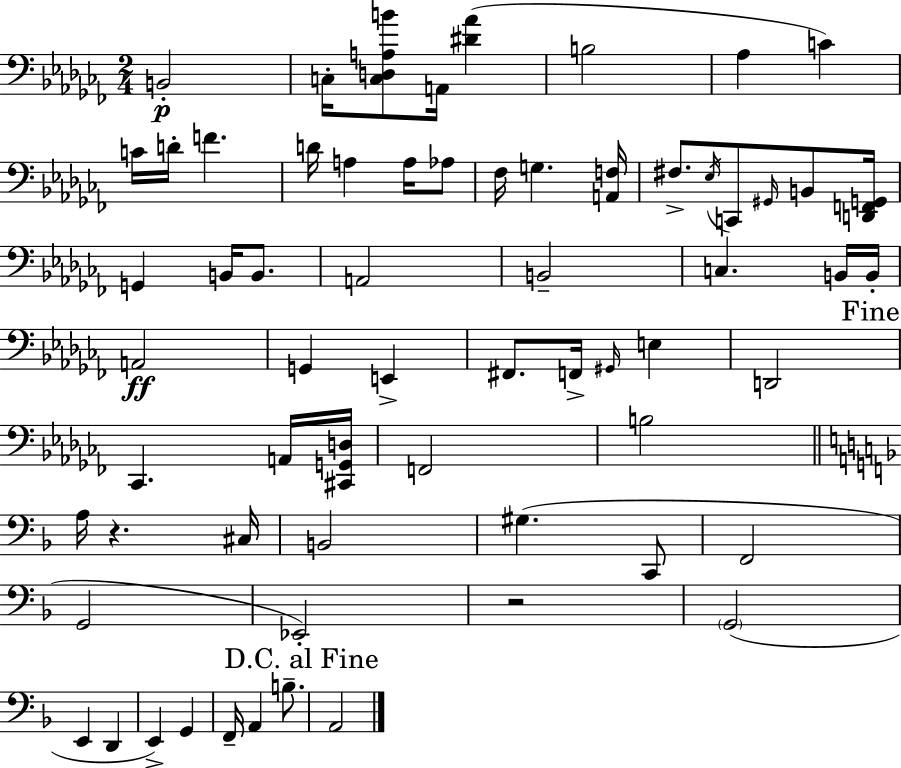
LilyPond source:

{
  \clef bass
  \numericTimeSignature
  \time 2/4
  \key aes \minor
  b,2-.\p | c16-. <c d a b'>8 a,16 <dis' aes'>4( | b2 | aes4 c'4) | \break c'16 d'16-. f'4. | d'16 a4 a16 aes8 | fes16 g4. <a, f>16 | fis8.-> \acciaccatura { ees16 } c,8 \grace { gis,16 } b,8 <d, f, g,>16 | \break g,4 b,16 b,8. | a,2 | b,2-- | c4. b,16 b,16-. | \break a,2\ff | g,4 e,4-> | fis,8. f,16-> \grace { gis,16 } e4 | d,2 | \break \once \override Score.RehearsalMark.break-visibility = #begin-of-line-invisible \once \override Score.RehearsalMark.self-alignment-X = #RIGHT \mark "Fine" ces,4. a,16 <cis, g, d>16 | f,2 | b2 | \bar "||" \break \key f \major a16 r4. cis16 | b,2 | gis4.( c,8 | f,2 | \break g,2 | ees,2-.) | r2 | \parenthesize g,2( | \break e,4 d,4 | e,4->) g,4 | f,16-- a,4 b8.-- | a,2 | \break \once \override Score.RehearsalMark.break-visibility = #begin-of-line-invisible \once \override Score.RehearsalMark.self-alignment-X = #RIGHT \mark "D.C. al Fine" \bar "|."
}